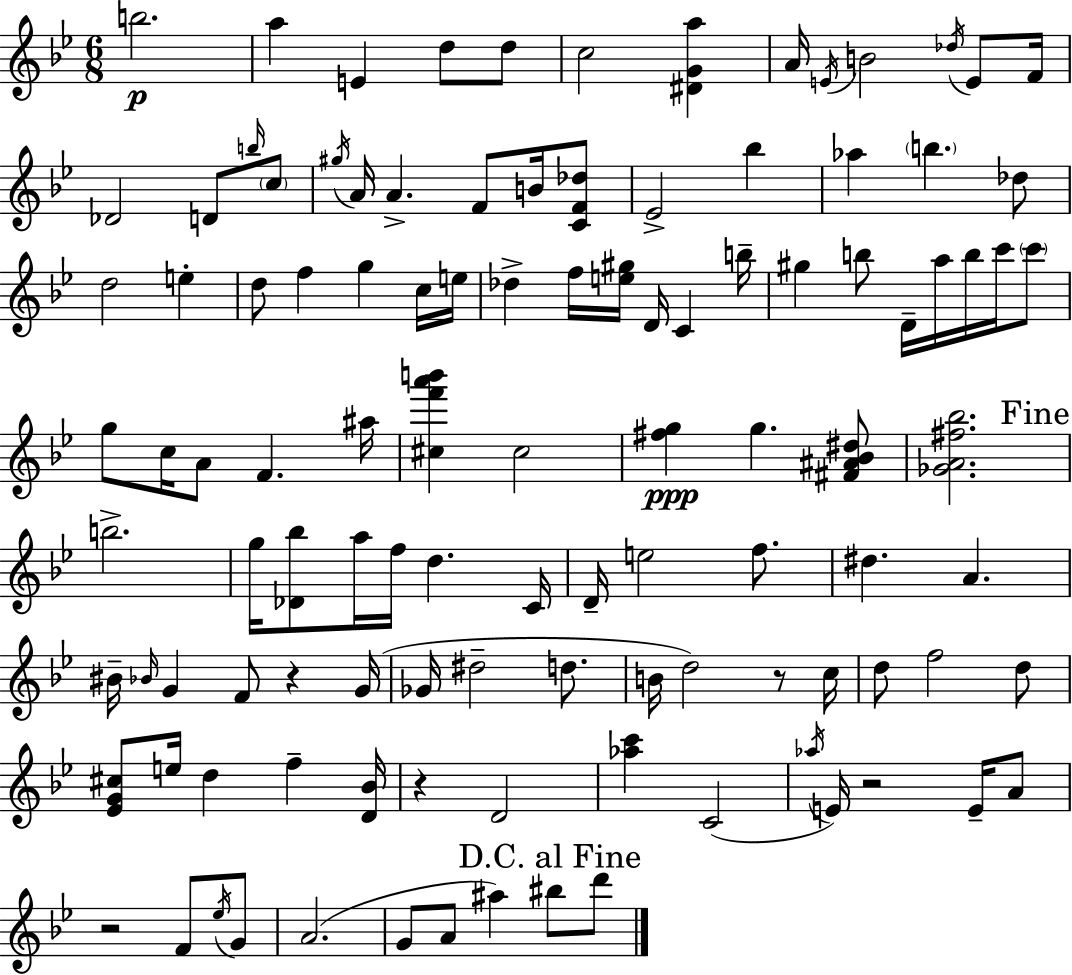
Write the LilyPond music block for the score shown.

{
  \clef treble
  \numericTimeSignature
  \time 6/8
  \key bes \major
  b''2.\p | a''4 e'4 d''8 d''8 | c''2 <dis' g' a''>4 | a'16 \acciaccatura { e'16 } b'2 \acciaccatura { des''16 } e'8 f'16 | \break des'2 d'8 \grace { b''16 } \parenthesize c''8 | \acciaccatura { gis''16 } a'16 a'4.-> f'8 b'16 <c' f' des''>8 | ees'2-> bes''4 | aes''4 \parenthesize b''4. des''8 | \break d''2 e''4-. | d''8 f''4 g''4 c''16 e''16 | des''4-> f''16 <e'' gis''>16 d'16 c'4 b''16-- | gis''4 b''8 d'16-- a''16 b''16 c'''16 \parenthesize c'''8 | \break g''8 c''16 a'8 f'4. ais''16 | <cis'' f''' a''' b'''>4 cis''2 | <fis'' g''>4\ppp g''4. <fis' ais' bes' dis''>8 | <ges' a' fis'' bes''>2. | \break \once \override Score.RehearsalMark.break-visibility = #begin-of-line-invisible \once \override Score.RehearsalMark.self-alignment-X = #RIGHT \mark "Fine" b''2.-> | g''16 <des' bes''>8 a''16 f''16 d''4. c'16 | d'16-- e''2 f''8. | dis''4. a'4. | \break bis'16-- \grace { bes'16 } g'4 f'8 r4 g'16( | ges'16 dis''2-- d''8. | b'16 d''2) r8 c''16 | d''8 f''2 d''8 | \break <ees' g' cis''>8 e''16 d''4 f''4-- <d' bes'>16 | r4 d'2 | <aes'' c'''>4 c'2( | \acciaccatura { aes''16 } e'16) r2 e'16-- a'8 | \break r2 f'8 \acciaccatura { ees''16 } g'8 | a'2.( | g'8 a'8 ais''4) bis''8 d'''8 | \once \override Score.RehearsalMark.break-visibility = #begin-of-line-invisible \once \override Score.RehearsalMark.self-alignment-X = #RIGHT \mark "D.C. al Fine" \bar "|."
}